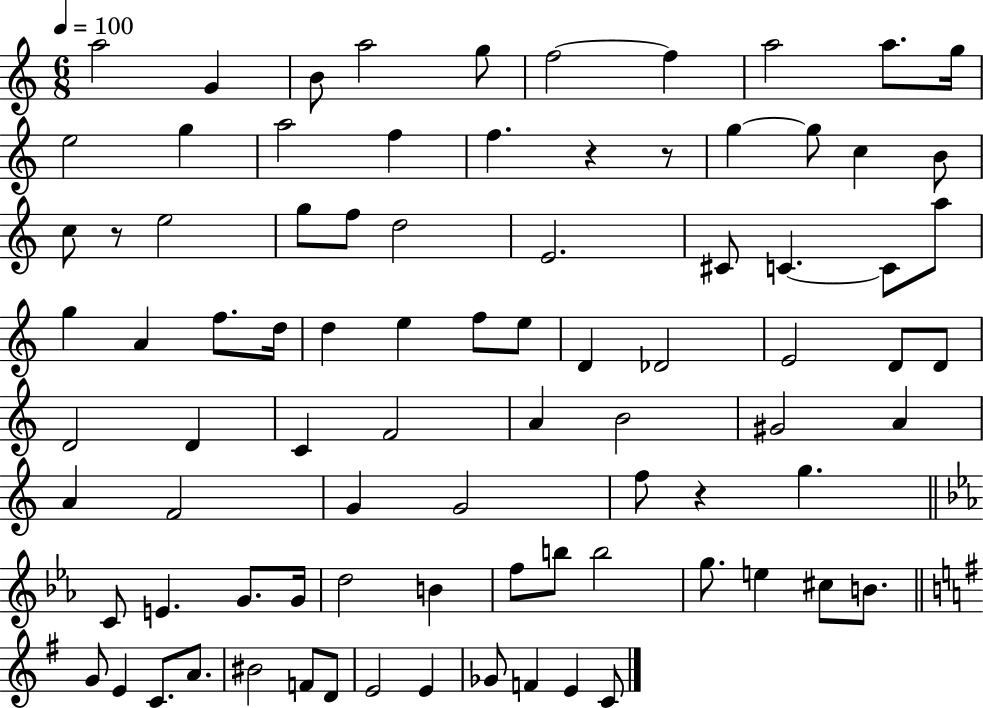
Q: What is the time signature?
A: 6/8